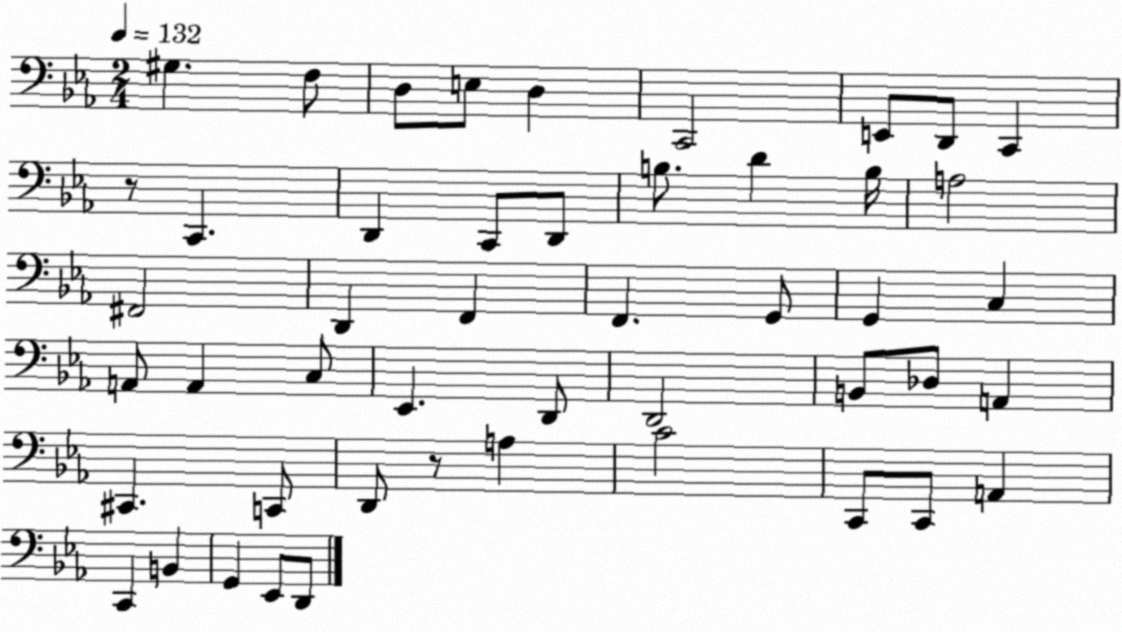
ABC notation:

X:1
T:
M:2/4
L:1/8
Q:1/4=132
K:Eb clef=bass
^G,3 F, | D, =E, D,2 | C,,4 | =E,, D,, C,,2 |
z C,,3 | D,,2 C,, D,, | =B,3/2 D2 =B,/2 | =A,4 |
^F,,4 | D,,2 F,,2 | F,,3 G,, | G,,2 C,2 |
=A,, =A,,2 C, | E,,3 D,, | D,,4 | =B,, _D, =A,,2 |
^C,,3 =C,, | D,, z =A,2 | C4 | C,, C,, =A,,2 |
C,,2 =B,,2 | G,,2 E,, D,, |]